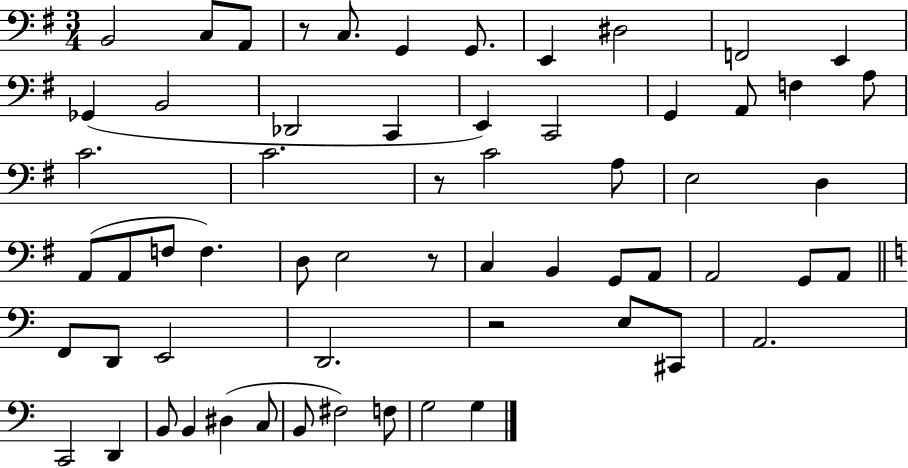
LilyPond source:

{
  \clef bass
  \numericTimeSignature
  \time 3/4
  \key g \major
  b,2 c8 a,8 | r8 c8. g,4 g,8. | e,4 dis2 | f,2 e,4 | \break ges,4( b,2 | des,2 c,4 | e,4) c,2 | g,4 a,8 f4 a8 | \break c'2. | c'2. | r8 c'2 a8 | e2 d4 | \break a,8( a,8 f8 f4.) | d8 e2 r8 | c4 b,4 g,8 a,8 | a,2 g,8 a,8 | \break \bar "||" \break \key c \major f,8 d,8 e,2 | d,2. | r2 e8 cis,8 | a,2. | \break c,2 d,4 | b,8 b,4 dis4( c8 | b,8 fis2) f8 | g2 g4 | \break \bar "|."
}